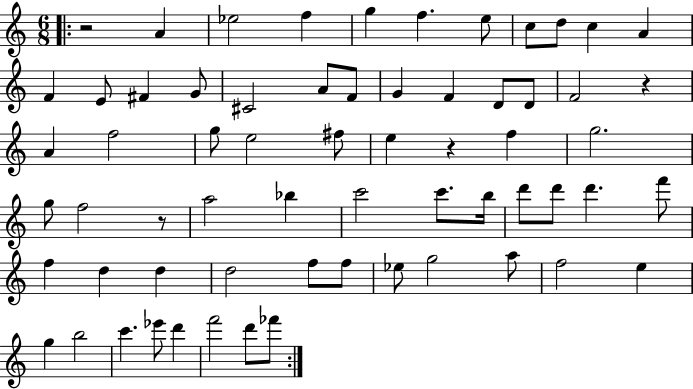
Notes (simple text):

R/h A4/q Eb5/h F5/q G5/q F5/q. E5/e C5/e D5/e C5/q A4/q F4/q E4/e F#4/q G4/e C#4/h A4/e F4/e G4/q F4/q D4/e D4/e F4/h R/q A4/q F5/h G5/e E5/h F#5/e E5/q R/q F5/q G5/h. G5/e F5/h R/e A5/h Bb5/q C6/h C6/e. B5/s D6/e D6/e D6/q. F6/e F5/q D5/q D5/q D5/h F5/e F5/e Eb5/e G5/h A5/e F5/h E5/q G5/q B5/h C6/q. Eb6/e D6/q F6/h D6/e Fb6/e